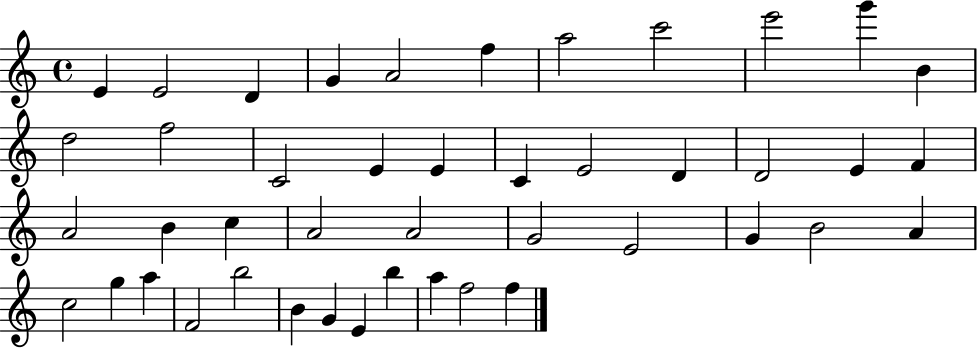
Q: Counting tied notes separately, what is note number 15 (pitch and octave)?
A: E4